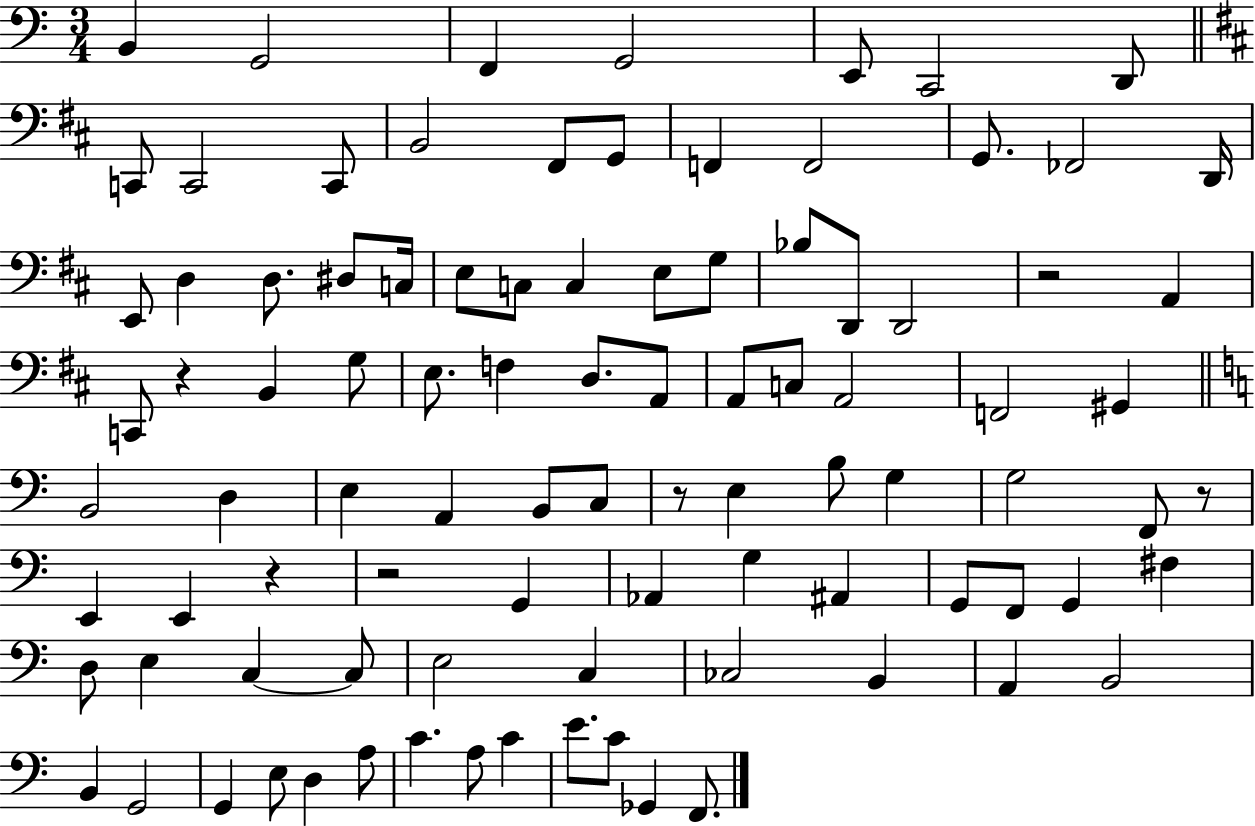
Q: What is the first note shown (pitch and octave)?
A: B2